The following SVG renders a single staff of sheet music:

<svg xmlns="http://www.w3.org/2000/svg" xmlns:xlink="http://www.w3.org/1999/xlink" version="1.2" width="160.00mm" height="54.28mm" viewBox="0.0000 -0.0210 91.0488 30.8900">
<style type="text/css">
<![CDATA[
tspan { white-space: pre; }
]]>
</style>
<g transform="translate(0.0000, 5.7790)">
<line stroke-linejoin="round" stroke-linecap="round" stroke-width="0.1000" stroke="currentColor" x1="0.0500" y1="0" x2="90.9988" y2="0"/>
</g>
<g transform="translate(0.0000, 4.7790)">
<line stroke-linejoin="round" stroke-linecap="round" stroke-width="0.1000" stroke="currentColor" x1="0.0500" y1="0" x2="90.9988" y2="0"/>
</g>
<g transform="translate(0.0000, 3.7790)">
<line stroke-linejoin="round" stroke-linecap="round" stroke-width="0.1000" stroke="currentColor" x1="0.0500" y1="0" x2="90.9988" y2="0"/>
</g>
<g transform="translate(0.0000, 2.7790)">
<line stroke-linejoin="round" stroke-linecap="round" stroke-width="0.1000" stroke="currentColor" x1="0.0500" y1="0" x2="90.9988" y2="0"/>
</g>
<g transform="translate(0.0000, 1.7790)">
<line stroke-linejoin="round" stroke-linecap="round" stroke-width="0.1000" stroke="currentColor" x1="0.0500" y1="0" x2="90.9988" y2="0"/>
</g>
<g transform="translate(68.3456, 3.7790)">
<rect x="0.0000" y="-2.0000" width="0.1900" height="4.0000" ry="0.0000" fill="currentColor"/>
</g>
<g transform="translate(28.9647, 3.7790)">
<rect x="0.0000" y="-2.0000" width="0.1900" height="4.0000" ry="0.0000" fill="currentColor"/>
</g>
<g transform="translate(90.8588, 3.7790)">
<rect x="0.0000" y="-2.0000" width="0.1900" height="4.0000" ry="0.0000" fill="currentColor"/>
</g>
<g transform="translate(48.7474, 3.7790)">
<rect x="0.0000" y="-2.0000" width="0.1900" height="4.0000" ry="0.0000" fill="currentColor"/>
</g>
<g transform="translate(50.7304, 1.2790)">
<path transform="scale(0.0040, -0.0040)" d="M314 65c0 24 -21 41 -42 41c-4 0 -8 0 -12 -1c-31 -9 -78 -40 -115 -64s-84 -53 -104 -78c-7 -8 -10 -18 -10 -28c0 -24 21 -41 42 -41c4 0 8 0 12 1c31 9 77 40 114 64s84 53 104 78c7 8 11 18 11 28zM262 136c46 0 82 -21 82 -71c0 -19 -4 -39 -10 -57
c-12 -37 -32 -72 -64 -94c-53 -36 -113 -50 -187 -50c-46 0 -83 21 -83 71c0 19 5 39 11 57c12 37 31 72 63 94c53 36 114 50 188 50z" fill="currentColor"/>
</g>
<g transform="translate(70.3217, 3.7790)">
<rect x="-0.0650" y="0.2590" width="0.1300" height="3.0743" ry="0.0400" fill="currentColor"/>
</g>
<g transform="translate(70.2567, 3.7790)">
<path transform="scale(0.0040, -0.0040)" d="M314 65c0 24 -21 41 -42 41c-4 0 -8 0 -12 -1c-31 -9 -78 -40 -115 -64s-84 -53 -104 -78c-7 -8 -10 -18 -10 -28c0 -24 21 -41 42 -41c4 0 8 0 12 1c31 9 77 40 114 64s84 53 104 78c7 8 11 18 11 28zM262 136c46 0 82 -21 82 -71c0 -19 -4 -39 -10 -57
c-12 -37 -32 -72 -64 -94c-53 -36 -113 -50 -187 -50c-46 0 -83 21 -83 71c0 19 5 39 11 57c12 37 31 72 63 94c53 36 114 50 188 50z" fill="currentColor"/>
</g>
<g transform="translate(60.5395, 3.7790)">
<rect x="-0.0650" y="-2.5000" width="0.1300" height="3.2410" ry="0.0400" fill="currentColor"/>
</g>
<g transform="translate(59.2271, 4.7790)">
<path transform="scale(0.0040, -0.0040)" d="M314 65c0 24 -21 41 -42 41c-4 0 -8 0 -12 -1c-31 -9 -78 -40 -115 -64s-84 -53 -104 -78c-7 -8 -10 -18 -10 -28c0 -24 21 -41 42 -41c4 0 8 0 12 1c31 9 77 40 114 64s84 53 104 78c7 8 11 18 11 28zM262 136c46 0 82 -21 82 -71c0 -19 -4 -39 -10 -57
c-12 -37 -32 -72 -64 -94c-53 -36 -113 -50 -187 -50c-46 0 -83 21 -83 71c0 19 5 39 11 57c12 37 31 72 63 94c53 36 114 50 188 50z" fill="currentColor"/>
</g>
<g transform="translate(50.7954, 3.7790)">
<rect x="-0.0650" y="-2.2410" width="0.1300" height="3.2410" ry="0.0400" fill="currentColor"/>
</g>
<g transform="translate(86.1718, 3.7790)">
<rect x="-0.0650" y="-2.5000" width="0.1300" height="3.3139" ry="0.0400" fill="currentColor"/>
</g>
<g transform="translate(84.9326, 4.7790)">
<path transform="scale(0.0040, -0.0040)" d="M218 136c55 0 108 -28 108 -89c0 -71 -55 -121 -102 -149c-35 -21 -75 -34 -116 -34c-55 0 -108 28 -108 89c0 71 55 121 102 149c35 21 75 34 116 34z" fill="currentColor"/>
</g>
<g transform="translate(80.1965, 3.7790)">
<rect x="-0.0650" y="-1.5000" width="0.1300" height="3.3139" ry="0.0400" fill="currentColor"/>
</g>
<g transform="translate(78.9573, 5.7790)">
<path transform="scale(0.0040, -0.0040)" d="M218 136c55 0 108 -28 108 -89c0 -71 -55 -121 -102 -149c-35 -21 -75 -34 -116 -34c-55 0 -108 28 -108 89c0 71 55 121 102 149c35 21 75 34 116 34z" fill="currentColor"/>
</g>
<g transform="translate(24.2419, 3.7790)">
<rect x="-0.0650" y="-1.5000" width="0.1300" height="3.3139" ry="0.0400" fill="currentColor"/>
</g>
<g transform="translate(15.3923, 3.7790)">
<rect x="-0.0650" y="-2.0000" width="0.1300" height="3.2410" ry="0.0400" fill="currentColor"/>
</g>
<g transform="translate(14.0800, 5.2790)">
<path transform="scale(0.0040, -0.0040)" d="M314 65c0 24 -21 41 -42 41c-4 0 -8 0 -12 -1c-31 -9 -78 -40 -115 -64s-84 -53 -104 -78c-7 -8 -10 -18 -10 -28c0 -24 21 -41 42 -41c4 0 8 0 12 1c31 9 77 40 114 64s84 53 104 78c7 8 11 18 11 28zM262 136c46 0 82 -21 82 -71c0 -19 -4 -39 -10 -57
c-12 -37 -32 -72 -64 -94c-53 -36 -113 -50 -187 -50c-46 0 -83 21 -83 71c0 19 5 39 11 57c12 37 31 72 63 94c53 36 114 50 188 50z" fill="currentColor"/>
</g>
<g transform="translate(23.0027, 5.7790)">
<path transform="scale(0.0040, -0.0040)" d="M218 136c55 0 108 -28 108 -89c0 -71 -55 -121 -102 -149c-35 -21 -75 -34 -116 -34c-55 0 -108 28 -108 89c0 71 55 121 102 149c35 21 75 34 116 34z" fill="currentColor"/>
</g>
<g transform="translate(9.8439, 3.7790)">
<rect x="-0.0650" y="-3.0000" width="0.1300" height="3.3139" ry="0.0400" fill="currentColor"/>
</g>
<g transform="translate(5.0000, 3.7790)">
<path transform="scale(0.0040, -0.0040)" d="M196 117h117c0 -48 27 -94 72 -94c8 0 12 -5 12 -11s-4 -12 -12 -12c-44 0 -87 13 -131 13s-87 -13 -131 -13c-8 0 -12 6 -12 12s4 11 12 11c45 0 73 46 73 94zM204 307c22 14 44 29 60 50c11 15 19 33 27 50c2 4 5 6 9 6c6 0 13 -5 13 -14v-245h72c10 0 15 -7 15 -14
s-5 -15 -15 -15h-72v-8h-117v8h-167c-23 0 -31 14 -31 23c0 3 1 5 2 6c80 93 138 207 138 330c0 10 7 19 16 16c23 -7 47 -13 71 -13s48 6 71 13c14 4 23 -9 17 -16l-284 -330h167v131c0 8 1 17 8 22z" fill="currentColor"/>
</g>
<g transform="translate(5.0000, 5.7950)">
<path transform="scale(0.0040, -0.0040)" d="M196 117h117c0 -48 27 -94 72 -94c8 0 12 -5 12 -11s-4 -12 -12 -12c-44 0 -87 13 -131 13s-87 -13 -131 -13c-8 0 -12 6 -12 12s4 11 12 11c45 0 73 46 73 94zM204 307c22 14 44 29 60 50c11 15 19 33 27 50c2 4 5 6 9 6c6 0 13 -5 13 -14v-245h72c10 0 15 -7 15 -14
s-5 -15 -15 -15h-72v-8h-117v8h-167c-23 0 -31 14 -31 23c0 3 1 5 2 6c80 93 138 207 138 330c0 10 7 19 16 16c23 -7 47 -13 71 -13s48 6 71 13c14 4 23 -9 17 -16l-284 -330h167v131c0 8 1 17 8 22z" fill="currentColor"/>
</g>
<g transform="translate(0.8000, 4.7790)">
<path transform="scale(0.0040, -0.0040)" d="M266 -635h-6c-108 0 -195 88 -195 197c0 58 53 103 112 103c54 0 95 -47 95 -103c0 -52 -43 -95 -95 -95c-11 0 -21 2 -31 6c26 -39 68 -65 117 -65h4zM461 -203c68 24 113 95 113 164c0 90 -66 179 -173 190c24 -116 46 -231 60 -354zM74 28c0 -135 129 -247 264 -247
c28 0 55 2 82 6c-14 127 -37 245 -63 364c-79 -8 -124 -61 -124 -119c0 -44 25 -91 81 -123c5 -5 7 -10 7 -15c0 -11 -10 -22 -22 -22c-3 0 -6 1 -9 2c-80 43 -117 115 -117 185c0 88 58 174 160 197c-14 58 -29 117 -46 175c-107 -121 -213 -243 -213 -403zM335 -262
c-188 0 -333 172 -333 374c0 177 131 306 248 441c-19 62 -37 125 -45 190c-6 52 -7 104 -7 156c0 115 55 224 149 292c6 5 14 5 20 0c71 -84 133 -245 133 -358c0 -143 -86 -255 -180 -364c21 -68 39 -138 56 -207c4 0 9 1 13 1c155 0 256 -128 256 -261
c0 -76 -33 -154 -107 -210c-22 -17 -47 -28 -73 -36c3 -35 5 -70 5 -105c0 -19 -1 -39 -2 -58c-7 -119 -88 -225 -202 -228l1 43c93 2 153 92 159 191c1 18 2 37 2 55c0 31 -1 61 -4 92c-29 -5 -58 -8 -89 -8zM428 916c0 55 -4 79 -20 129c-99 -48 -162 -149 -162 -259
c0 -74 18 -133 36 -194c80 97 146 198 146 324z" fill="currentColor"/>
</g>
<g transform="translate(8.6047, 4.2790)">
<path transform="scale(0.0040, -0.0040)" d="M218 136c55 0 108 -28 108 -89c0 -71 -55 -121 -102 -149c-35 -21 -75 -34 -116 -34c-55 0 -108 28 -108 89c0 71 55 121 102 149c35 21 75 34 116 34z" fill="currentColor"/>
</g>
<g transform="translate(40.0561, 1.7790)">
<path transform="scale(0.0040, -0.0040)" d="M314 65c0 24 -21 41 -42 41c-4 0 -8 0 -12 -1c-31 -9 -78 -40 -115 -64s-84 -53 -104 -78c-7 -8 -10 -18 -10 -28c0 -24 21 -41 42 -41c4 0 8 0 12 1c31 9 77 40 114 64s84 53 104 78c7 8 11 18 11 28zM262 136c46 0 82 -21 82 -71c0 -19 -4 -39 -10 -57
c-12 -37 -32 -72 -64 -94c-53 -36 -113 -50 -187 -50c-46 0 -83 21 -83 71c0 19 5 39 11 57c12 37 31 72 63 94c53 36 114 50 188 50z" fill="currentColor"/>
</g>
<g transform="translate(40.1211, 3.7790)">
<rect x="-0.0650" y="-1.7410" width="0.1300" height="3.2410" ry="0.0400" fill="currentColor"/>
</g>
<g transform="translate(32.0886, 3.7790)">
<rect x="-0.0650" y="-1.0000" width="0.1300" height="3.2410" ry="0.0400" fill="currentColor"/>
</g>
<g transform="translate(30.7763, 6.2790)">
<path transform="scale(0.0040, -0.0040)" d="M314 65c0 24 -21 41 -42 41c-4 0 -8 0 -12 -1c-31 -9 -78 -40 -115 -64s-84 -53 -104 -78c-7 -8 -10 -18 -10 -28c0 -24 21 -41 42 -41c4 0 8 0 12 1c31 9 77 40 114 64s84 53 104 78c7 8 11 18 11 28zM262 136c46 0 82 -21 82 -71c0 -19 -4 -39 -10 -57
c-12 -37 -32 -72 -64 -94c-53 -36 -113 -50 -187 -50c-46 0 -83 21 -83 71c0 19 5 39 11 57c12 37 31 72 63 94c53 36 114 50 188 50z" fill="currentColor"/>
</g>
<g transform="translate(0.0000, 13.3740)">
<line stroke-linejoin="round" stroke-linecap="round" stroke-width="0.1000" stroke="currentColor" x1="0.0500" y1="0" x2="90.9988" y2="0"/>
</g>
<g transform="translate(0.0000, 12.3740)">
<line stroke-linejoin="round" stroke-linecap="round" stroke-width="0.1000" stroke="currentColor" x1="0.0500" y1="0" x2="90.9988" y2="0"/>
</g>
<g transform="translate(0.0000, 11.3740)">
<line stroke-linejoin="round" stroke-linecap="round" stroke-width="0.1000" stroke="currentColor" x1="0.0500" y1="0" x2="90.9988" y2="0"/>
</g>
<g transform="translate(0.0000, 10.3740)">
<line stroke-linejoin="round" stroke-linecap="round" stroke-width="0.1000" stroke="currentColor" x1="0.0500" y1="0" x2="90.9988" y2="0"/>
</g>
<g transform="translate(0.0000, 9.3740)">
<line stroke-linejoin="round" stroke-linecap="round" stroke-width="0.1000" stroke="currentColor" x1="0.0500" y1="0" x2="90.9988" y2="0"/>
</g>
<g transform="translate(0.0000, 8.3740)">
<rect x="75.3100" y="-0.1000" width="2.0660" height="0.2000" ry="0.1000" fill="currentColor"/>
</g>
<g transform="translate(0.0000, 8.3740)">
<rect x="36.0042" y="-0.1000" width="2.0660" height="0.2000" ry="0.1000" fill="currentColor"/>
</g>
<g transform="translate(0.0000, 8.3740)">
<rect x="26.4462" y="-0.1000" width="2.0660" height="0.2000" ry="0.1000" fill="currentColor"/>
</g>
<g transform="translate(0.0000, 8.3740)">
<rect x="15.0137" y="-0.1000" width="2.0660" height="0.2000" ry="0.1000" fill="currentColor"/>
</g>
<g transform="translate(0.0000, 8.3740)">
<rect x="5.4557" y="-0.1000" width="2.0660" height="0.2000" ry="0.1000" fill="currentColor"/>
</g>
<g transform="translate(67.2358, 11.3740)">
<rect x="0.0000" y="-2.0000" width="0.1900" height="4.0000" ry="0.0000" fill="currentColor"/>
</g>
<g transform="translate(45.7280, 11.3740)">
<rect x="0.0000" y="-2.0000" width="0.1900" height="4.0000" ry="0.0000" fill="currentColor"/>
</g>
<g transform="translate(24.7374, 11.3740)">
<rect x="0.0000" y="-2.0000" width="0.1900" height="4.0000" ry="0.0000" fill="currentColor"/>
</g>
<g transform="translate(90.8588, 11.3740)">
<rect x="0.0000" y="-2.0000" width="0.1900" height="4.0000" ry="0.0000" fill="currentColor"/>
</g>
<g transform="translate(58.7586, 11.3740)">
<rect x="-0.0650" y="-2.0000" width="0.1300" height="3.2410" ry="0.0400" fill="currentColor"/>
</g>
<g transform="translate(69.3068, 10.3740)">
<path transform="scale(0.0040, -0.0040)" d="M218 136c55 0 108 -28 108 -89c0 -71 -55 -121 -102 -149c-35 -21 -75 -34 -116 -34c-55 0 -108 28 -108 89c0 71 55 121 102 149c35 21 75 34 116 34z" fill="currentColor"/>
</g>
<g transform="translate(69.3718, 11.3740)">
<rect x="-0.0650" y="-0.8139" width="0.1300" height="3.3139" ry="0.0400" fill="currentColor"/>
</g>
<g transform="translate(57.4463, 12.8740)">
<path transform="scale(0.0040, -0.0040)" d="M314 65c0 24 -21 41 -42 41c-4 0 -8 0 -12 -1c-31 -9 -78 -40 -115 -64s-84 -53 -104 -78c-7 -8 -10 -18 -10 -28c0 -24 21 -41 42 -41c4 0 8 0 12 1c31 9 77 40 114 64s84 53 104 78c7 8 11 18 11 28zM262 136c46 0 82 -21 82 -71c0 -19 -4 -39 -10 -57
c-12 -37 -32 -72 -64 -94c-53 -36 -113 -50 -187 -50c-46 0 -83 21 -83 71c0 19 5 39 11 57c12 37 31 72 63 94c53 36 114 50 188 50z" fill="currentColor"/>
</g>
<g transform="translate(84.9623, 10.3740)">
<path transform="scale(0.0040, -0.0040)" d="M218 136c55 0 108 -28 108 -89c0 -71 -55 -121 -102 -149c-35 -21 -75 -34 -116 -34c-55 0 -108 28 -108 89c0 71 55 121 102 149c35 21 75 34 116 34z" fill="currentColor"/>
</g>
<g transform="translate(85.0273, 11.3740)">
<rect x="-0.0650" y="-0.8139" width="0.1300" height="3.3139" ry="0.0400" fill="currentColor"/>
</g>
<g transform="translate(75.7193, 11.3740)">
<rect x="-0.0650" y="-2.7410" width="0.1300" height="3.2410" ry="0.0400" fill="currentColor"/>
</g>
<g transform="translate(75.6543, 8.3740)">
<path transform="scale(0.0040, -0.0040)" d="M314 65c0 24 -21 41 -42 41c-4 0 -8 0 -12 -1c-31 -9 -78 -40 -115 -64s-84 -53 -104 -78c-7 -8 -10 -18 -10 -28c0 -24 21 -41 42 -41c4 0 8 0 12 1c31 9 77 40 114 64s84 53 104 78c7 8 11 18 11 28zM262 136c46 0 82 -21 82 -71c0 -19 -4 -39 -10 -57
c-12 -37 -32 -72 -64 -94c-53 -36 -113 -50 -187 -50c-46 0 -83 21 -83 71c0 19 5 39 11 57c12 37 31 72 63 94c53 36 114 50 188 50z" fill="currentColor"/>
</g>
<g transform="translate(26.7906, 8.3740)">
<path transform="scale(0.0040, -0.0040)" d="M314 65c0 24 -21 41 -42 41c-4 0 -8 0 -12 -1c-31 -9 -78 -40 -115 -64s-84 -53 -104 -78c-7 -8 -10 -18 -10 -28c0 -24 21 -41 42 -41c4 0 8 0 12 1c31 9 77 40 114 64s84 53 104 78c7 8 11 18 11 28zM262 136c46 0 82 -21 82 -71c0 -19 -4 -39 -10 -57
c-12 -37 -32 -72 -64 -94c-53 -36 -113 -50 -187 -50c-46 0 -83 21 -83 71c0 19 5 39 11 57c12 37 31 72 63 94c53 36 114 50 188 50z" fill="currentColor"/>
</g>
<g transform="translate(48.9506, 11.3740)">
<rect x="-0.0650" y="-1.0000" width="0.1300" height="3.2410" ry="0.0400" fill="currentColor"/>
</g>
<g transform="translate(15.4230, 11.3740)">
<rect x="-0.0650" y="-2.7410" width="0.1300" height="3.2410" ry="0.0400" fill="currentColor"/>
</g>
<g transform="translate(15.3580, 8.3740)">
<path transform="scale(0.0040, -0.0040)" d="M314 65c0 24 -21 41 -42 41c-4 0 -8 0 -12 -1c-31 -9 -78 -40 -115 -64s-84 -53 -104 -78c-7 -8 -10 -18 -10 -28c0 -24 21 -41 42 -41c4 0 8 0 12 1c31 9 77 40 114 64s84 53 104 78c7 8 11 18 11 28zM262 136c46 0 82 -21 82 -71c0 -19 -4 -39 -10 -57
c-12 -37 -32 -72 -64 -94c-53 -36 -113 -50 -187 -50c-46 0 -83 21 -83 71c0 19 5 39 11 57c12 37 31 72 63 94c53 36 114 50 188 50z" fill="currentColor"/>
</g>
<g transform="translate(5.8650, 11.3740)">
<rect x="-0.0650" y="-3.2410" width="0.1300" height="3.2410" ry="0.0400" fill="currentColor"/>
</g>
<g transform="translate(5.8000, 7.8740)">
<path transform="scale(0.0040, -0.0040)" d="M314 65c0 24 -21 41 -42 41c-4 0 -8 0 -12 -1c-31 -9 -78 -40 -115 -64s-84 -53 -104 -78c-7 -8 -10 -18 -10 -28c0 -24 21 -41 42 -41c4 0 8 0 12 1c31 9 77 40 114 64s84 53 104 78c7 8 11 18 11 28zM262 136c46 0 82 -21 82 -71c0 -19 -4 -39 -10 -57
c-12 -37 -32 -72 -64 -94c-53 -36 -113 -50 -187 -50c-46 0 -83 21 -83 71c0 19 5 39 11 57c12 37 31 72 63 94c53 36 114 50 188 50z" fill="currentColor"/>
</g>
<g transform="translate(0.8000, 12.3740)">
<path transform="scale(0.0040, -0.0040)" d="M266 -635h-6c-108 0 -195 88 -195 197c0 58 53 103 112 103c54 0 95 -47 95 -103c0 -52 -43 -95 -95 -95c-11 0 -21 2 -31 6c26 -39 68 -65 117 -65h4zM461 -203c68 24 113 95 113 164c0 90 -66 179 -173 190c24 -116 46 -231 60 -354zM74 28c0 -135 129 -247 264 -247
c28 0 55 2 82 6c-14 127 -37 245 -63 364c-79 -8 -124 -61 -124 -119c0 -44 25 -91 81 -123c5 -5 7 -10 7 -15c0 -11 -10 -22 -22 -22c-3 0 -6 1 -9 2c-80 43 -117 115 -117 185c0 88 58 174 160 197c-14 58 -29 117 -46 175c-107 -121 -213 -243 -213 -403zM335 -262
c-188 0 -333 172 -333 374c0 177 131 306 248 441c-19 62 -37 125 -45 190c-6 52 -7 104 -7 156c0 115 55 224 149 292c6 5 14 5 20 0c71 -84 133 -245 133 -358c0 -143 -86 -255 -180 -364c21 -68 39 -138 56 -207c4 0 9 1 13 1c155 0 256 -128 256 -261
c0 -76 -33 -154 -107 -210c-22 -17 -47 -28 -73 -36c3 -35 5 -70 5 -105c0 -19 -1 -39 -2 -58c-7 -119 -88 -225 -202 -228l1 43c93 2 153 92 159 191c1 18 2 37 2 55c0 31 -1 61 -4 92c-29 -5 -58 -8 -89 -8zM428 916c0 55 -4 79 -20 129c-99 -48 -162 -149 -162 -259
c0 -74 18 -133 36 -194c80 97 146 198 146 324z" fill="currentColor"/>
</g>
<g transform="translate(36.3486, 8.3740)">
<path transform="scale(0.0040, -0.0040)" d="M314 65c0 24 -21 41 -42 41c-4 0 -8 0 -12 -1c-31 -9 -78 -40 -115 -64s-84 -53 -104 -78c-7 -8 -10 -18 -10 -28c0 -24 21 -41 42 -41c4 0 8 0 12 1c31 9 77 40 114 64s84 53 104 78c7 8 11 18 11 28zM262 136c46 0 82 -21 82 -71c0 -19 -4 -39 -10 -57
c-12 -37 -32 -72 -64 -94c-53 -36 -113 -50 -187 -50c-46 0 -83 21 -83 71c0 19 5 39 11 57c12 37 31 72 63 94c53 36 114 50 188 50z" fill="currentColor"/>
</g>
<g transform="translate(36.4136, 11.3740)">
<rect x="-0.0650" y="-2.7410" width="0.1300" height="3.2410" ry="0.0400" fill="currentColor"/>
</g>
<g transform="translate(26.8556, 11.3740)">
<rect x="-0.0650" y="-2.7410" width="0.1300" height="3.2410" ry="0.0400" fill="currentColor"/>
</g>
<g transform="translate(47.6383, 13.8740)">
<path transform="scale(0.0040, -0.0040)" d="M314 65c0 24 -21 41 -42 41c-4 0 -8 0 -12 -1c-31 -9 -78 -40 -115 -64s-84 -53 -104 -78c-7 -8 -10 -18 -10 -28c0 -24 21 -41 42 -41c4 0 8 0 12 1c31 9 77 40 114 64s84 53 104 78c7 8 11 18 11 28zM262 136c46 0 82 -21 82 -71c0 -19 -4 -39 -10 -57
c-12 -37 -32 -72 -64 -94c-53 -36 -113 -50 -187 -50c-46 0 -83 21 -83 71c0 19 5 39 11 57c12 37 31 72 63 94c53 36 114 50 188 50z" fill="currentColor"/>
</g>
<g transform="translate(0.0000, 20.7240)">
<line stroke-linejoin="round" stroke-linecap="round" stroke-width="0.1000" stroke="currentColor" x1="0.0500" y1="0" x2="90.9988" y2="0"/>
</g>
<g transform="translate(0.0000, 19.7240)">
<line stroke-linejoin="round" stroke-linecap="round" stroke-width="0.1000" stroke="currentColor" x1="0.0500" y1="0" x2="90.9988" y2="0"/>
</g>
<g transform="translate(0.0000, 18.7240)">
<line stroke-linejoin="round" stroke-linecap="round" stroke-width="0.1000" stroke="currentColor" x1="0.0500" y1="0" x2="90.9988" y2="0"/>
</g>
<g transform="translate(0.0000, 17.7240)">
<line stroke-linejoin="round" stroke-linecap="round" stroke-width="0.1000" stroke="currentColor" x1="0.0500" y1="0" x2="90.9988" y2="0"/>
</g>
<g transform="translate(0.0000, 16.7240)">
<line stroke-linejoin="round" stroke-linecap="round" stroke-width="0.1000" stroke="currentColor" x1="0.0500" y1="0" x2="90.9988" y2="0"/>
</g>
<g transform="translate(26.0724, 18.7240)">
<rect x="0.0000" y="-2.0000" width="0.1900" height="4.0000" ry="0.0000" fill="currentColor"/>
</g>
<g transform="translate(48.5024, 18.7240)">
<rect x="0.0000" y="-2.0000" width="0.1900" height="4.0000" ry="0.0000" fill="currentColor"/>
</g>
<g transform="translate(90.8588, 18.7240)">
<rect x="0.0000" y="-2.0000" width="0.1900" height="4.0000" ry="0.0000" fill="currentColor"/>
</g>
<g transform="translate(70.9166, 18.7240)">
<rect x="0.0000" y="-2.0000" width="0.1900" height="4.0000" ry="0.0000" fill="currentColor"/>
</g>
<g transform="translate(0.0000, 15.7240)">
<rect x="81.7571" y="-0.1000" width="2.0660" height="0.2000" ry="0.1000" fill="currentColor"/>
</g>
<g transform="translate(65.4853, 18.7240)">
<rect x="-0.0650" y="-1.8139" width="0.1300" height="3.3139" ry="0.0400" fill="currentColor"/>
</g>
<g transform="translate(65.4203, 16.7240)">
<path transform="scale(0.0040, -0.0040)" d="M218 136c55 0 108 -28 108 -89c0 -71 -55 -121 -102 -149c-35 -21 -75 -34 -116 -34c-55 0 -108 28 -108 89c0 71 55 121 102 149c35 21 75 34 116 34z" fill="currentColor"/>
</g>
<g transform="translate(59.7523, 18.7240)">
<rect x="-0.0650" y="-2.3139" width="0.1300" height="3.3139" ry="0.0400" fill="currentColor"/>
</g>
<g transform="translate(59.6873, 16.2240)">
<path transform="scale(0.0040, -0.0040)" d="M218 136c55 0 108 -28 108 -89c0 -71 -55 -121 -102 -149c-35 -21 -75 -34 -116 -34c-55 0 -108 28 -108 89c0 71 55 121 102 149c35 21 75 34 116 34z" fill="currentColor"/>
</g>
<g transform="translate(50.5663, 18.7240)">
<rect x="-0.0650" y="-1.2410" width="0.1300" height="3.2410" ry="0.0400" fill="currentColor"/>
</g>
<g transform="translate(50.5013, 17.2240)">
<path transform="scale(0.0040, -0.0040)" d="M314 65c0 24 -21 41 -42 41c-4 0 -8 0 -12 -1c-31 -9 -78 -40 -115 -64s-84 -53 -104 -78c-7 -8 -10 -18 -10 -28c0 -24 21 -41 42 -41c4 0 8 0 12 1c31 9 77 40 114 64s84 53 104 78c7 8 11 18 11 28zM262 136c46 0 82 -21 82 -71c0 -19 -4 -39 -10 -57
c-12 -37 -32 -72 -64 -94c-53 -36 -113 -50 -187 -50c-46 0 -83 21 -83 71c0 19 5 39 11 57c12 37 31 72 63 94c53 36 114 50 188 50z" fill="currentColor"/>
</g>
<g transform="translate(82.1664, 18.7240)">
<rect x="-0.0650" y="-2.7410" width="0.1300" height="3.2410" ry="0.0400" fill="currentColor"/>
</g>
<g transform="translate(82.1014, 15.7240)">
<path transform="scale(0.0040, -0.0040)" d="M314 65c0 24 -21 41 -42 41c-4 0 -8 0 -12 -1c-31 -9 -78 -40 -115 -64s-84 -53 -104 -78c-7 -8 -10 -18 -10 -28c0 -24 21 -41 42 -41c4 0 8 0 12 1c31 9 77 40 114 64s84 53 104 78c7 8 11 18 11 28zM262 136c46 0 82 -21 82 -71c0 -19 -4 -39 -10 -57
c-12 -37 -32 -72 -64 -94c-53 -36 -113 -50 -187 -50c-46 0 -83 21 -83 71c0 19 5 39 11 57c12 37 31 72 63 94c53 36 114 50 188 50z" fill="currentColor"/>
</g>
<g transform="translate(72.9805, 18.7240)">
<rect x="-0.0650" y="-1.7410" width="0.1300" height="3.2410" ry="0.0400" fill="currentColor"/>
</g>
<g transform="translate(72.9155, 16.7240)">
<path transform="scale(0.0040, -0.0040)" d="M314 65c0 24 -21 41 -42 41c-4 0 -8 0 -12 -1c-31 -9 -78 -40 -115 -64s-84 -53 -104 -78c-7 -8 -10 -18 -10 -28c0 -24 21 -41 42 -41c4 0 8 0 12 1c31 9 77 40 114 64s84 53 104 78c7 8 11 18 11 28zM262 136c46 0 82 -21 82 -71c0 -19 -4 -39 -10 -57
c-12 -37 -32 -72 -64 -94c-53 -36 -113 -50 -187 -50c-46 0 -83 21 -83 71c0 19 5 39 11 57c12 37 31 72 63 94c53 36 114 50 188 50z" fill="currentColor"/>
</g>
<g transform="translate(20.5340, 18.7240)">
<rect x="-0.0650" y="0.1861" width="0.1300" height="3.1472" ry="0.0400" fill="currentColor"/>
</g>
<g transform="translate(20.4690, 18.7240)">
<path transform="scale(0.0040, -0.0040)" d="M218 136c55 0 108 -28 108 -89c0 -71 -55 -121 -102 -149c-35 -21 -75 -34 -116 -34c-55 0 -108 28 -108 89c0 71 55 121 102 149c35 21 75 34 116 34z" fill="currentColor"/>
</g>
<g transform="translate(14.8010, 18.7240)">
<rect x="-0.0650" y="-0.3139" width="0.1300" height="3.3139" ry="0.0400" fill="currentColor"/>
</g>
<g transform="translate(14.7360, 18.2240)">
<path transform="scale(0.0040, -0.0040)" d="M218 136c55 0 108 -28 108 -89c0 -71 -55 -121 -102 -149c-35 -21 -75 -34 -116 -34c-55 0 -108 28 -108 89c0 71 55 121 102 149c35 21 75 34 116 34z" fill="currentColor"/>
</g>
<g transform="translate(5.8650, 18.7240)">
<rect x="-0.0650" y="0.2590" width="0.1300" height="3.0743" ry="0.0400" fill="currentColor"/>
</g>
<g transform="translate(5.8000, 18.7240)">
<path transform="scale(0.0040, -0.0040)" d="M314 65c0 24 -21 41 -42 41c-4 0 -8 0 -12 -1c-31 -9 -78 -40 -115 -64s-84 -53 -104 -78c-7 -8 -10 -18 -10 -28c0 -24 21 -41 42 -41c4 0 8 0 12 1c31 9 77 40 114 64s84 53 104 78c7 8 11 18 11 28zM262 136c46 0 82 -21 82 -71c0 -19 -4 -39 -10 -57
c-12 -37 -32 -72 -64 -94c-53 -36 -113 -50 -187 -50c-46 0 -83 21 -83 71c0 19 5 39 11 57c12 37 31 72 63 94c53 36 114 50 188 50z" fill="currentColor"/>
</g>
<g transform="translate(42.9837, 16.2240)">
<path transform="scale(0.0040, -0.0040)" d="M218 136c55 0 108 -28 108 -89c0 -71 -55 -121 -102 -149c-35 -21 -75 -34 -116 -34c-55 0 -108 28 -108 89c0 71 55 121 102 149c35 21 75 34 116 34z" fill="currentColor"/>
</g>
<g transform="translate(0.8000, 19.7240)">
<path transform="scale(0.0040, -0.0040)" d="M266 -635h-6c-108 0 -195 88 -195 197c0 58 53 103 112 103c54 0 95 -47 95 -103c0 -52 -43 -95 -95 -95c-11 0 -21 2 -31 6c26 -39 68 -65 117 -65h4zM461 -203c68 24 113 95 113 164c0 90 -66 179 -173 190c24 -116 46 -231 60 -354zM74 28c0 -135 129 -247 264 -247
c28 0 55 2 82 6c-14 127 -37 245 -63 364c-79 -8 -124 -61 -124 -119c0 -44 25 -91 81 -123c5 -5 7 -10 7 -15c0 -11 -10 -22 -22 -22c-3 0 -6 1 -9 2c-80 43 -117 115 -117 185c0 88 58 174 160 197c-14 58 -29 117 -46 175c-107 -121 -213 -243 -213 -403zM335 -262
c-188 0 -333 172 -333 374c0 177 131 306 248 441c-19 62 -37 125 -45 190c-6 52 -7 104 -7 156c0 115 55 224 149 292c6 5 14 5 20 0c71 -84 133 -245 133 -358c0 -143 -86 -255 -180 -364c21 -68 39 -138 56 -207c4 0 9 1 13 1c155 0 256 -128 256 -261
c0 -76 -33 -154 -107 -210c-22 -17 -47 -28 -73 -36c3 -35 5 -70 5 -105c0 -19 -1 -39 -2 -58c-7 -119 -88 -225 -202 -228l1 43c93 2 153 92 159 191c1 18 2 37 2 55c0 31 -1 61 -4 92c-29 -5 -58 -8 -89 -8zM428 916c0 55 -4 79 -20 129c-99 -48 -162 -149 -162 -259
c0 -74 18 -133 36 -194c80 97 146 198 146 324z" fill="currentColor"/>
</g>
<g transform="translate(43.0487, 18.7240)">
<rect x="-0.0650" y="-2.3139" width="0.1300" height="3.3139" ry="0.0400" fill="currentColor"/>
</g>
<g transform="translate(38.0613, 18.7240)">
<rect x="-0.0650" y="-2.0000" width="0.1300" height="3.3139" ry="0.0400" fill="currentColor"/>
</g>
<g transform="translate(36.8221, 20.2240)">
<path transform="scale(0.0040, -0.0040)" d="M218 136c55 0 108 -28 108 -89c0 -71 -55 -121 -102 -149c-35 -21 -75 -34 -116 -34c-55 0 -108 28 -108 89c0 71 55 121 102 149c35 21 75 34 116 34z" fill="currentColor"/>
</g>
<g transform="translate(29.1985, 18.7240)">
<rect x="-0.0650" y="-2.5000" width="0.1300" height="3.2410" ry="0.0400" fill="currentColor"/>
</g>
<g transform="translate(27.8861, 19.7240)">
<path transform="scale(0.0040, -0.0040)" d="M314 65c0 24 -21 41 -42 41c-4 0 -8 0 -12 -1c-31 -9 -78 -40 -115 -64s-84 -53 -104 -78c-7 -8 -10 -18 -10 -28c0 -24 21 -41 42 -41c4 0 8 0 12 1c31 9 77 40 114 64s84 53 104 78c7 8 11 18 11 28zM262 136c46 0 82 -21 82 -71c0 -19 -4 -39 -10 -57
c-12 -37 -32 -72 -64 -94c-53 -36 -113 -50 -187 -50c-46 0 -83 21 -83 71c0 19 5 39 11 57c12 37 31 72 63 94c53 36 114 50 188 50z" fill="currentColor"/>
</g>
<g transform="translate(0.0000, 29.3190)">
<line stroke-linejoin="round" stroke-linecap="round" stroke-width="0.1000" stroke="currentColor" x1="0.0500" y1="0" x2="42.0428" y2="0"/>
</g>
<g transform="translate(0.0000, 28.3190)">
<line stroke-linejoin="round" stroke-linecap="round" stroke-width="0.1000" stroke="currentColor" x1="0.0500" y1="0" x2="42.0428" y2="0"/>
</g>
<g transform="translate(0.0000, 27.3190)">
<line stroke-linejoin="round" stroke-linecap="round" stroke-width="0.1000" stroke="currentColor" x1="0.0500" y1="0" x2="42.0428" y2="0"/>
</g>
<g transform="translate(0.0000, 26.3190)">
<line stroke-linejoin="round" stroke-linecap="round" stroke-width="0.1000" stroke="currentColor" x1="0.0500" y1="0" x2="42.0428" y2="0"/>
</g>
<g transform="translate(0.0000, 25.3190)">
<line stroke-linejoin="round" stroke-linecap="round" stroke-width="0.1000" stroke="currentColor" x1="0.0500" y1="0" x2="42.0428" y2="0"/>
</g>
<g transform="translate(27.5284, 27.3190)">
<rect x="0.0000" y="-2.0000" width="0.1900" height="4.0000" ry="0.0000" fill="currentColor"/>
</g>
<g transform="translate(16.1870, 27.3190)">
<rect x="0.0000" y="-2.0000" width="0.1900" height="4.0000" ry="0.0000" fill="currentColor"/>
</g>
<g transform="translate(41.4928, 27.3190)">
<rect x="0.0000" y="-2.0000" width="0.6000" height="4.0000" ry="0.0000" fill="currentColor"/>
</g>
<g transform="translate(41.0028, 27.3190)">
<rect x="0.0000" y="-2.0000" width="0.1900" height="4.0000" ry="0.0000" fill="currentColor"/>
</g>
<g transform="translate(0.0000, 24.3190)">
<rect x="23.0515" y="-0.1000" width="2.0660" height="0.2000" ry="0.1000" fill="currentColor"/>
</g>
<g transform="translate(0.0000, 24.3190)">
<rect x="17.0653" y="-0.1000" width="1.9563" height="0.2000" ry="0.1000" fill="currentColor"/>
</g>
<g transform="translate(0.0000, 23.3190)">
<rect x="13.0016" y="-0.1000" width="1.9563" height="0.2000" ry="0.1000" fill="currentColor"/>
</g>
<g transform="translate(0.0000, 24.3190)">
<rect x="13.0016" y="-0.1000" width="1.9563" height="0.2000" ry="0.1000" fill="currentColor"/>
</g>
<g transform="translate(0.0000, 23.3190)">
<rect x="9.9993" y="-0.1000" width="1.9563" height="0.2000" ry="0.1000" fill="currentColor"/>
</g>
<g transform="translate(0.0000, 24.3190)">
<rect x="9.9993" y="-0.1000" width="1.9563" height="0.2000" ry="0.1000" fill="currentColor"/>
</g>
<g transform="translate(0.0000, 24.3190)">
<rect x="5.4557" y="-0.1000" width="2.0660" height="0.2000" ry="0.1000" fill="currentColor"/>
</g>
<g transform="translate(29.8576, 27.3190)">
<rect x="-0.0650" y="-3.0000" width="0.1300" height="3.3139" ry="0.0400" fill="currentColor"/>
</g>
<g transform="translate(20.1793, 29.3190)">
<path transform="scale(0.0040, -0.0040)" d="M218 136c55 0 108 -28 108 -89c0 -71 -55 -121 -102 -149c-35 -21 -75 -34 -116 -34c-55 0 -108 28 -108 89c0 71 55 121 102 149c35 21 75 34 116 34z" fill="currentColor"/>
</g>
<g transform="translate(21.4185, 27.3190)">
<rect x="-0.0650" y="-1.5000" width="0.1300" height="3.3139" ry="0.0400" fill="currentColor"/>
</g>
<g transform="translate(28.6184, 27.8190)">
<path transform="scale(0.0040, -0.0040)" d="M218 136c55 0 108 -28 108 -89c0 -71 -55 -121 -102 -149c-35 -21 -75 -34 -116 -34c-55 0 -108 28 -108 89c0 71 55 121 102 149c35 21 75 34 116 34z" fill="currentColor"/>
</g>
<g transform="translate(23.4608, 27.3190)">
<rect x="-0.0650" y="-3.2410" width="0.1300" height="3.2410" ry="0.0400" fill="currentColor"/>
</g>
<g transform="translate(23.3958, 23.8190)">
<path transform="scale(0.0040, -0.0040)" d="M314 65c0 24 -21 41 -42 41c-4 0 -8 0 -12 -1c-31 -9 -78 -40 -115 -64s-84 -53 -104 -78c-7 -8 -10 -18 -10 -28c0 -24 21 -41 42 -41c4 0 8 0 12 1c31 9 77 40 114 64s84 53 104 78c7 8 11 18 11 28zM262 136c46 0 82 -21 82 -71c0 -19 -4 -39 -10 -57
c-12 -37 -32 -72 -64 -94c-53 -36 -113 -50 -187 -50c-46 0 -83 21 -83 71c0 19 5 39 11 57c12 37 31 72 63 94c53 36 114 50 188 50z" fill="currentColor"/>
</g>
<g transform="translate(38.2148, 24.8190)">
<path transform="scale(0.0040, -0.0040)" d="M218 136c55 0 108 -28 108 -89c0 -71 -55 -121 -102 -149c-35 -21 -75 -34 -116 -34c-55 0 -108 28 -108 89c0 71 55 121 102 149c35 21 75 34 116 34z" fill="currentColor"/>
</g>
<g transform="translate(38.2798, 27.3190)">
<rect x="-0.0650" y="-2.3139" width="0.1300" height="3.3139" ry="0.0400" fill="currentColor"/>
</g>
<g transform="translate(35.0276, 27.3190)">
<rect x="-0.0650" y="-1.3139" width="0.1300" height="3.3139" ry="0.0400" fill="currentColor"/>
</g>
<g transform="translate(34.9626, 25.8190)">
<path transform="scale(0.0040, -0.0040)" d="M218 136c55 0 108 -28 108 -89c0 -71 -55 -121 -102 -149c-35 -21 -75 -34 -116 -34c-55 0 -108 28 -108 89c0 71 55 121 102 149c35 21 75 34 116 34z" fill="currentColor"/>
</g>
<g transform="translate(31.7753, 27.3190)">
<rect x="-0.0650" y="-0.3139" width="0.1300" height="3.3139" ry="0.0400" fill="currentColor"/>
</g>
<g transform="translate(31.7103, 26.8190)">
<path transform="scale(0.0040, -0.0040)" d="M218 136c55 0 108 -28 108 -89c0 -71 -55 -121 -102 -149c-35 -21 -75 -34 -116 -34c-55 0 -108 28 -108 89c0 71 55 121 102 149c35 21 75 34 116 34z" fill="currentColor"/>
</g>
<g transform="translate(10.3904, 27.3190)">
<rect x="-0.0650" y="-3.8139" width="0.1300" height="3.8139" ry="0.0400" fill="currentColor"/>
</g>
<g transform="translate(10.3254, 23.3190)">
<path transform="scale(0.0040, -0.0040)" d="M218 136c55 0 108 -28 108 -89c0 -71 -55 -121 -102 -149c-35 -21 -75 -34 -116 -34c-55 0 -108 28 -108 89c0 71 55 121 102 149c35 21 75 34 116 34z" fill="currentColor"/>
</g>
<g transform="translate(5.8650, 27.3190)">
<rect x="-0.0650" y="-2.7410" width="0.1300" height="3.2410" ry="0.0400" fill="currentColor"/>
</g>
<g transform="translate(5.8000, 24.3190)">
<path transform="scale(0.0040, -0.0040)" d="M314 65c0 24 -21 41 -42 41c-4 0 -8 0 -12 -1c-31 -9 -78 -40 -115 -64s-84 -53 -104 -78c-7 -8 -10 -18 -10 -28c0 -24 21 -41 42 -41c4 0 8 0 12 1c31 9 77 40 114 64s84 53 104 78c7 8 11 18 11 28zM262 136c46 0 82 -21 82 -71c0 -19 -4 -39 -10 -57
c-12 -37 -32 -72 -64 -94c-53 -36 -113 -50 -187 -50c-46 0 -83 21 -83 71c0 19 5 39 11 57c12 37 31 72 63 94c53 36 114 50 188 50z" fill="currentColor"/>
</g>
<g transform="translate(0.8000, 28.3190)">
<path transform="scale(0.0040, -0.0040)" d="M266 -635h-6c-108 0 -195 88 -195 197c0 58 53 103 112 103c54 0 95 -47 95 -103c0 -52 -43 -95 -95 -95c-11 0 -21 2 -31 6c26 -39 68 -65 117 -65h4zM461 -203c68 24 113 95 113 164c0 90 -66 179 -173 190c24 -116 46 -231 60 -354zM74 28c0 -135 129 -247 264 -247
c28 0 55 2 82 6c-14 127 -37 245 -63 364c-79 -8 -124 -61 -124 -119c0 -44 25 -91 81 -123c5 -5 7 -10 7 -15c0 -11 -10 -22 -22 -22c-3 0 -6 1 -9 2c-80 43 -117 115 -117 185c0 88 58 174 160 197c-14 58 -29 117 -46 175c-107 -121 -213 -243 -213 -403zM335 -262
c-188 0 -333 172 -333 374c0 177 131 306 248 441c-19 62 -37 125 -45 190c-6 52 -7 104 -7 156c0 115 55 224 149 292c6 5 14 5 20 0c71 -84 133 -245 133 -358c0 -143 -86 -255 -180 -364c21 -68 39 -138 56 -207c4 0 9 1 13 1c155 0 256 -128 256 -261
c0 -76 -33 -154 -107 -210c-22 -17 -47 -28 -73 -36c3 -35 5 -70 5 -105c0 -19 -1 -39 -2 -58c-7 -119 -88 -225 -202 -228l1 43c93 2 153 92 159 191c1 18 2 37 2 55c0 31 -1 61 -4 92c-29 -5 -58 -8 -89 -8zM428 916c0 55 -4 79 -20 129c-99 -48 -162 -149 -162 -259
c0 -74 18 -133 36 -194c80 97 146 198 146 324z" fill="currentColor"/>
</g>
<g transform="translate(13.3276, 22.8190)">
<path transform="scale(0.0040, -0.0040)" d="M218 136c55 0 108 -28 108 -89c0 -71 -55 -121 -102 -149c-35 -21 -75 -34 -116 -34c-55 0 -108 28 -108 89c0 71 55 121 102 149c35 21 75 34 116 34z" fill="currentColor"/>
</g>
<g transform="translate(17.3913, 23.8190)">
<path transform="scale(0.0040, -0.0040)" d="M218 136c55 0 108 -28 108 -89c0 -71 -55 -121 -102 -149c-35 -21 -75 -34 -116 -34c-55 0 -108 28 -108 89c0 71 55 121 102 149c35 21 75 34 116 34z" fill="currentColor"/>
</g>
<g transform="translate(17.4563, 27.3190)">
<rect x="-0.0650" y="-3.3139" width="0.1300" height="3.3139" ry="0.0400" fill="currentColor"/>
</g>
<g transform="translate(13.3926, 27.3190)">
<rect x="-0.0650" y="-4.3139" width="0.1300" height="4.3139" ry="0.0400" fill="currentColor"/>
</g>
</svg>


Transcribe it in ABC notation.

X:1
T:
M:4/4
L:1/8
K:C
A2 F4 E2 | D4 f4 | g4 G4 | B4 E2 G2 |
b4 a4 | a4 a4 | D4 F4 | d2 a4 d2 |
B4 c2 B2 | G4 F2 g2 | e4 g2 f2 | f4 a4 |
a4 c'2 d'2 | b2 E2 b4 | A2 c2 e2 g2 |]